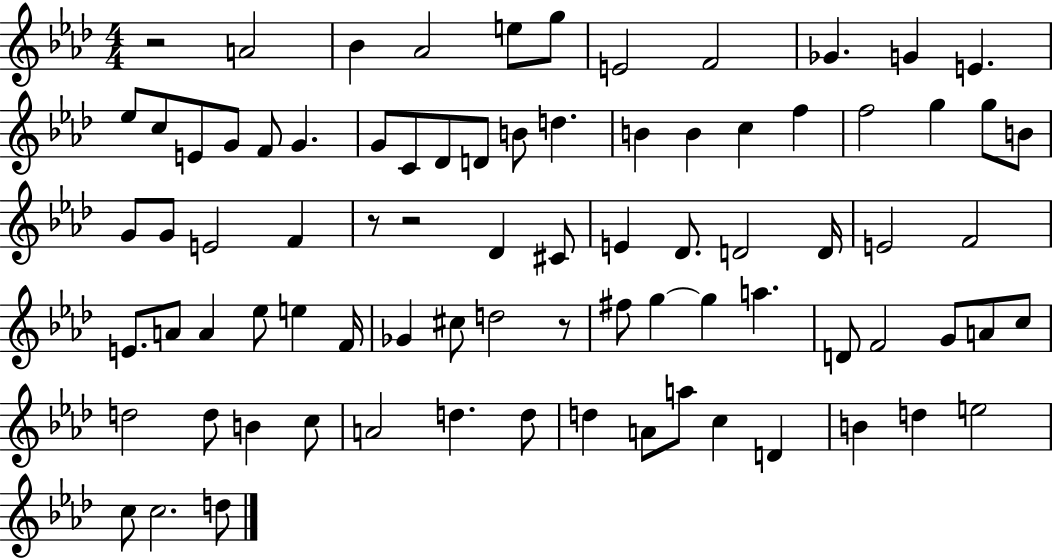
X:1
T:
M:4/4
L:1/8
K:Ab
z4 =A4 | B2 A4 =e g | =E4 F4 | _G3 =G2 =E3 |
e c =E G F G3 | G C D =D =B =d3 | =B2 =B2 c2 f2 | f4 g2 g =B |
G G =E4 F2 | z z4 D2 ^C | =E2 D3/2 =D4 =D/2 | =E4 F4 |
=E3/2 =A =A2 _e =e2 F/2 | _G2 ^c =d4 z | ^f g2- g2 =a3 | =D F4 G =A c |
=d4 =d =B2 c | =A4 =d3 =d | =d2 =A =a c2 =D2 | =B2 =d2 =e4 |
c c6 =d |]